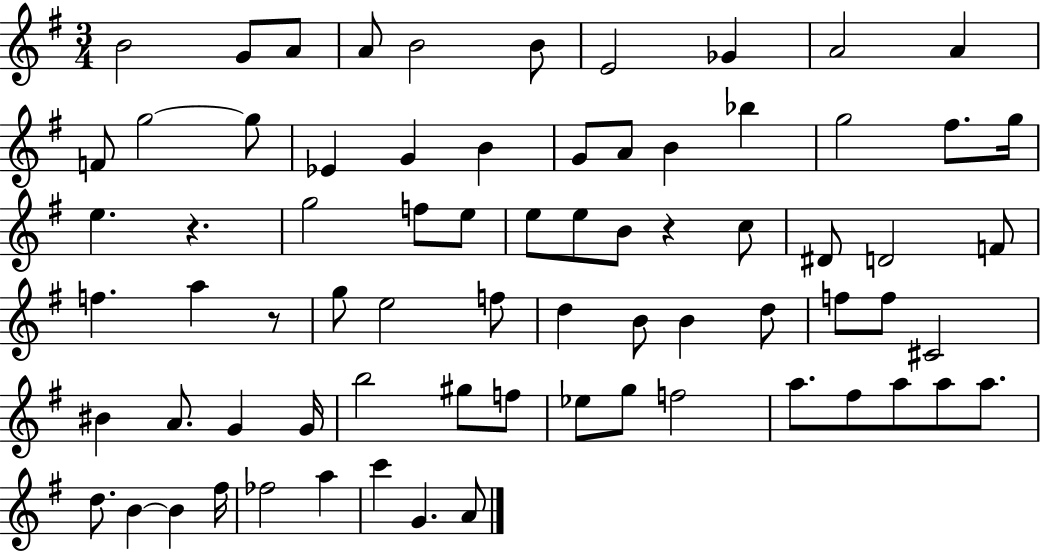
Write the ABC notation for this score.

X:1
T:
M:3/4
L:1/8
K:G
B4 G A | A B4 B | E4 _G2 | A4 A2 |
=F g4- g | _E2 G2 B2 | G A B2 _b2 | g4 f3/2 g/2 |
e3 z3 | g4 =f e | e e B z2 c | ^D =D4 =F |
=f3 a2 z | g e4 =f | d2 B B2 d | =f =f ^C4 |
^B2 A3/2 G2 G/2 | b4 ^g =f | _e g =f4 | a3/2 f a a a3/2 |
d3/2 B2- B2 f/2 | _f4 a2 | c'2 G3 A |]